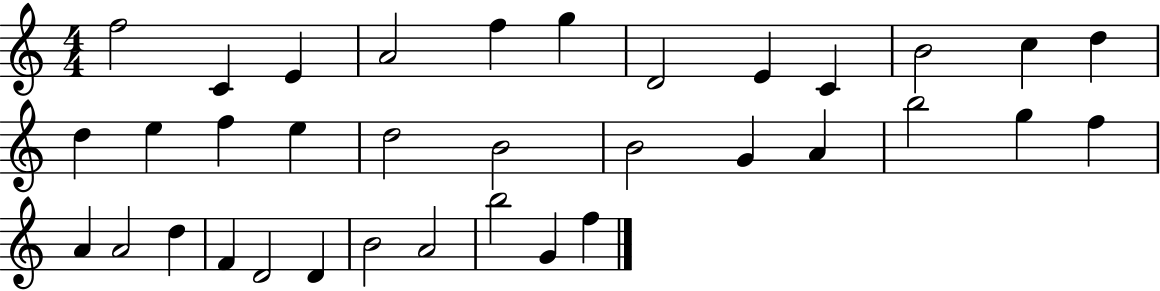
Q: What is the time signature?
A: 4/4